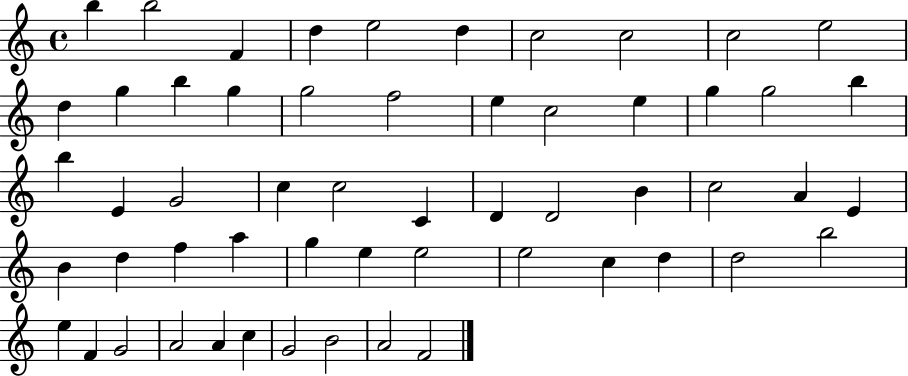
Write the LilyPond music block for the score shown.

{
  \clef treble
  \time 4/4
  \defaultTimeSignature
  \key c \major
  b''4 b''2 f'4 | d''4 e''2 d''4 | c''2 c''2 | c''2 e''2 | \break d''4 g''4 b''4 g''4 | g''2 f''2 | e''4 c''2 e''4 | g''4 g''2 b''4 | \break b''4 e'4 g'2 | c''4 c''2 c'4 | d'4 d'2 b'4 | c''2 a'4 e'4 | \break b'4 d''4 f''4 a''4 | g''4 e''4 e''2 | e''2 c''4 d''4 | d''2 b''2 | \break e''4 f'4 g'2 | a'2 a'4 c''4 | g'2 b'2 | a'2 f'2 | \break \bar "|."
}